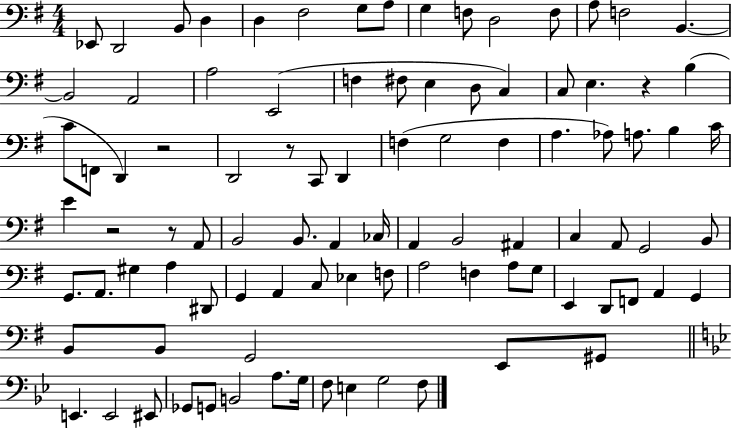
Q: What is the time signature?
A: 4/4